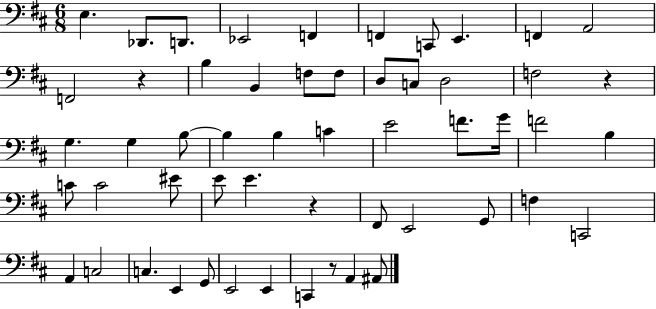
{
  \clef bass
  \numericTimeSignature
  \time 6/8
  \key d \major
  e4. des,8. d,8. | ees,2 f,4 | f,4 c,8 e,4. | f,4 a,2 | \break f,2 r4 | b4 b,4 f8 f8 | d8 c8 d2 | f2 r4 | \break g4. g4 b8~ | b4 b4 c'4 | e'2 f'8. g'16 | f'2 b4 | \break c'8 c'2 eis'8 | e'8 e'4. r4 | fis,8 e,2 g,8 | f4 c,2 | \break a,4 c2 | c4. e,4 g,8 | e,2 e,4 | c,4 r8 a,4 ais,8 | \break \bar "|."
}